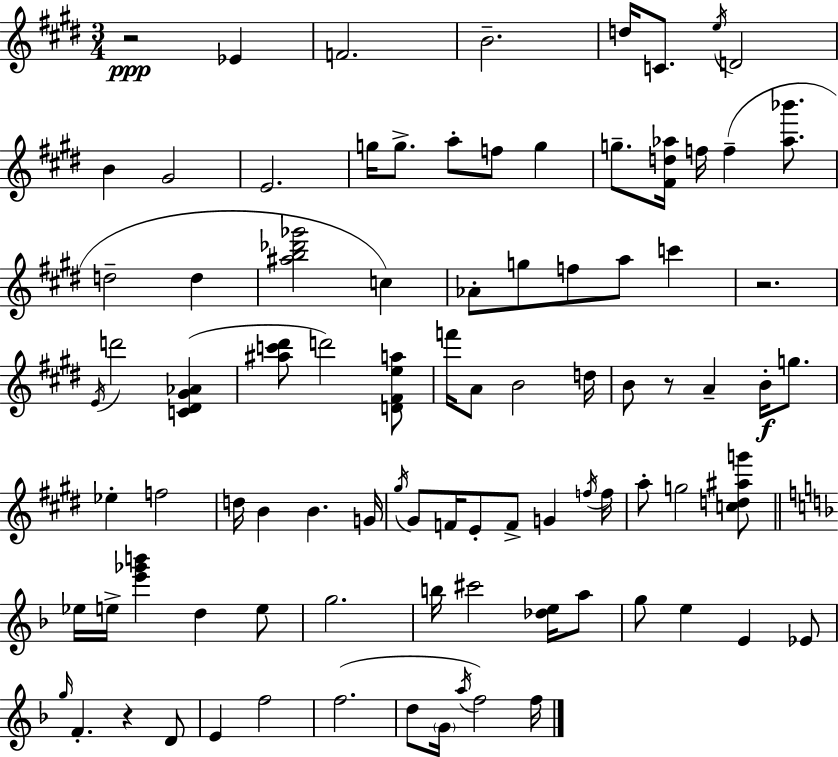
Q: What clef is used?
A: treble